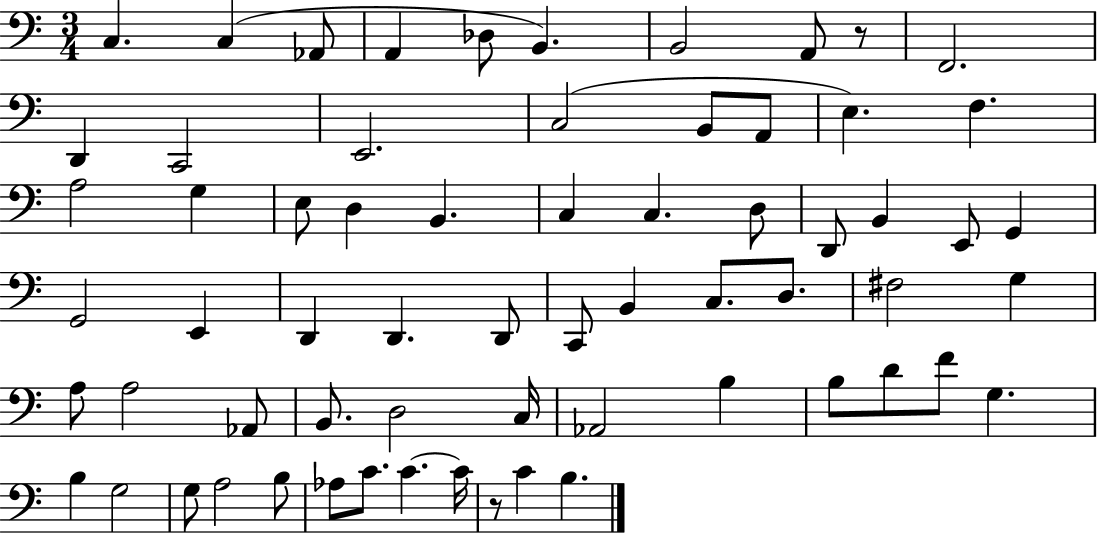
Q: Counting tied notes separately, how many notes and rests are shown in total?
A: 65